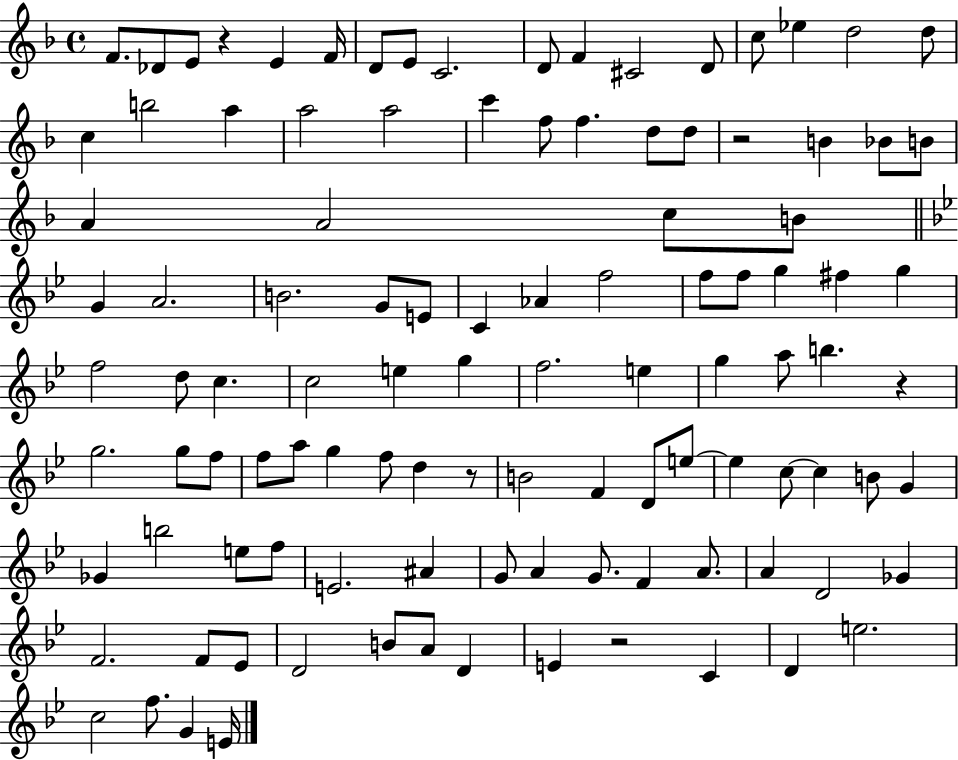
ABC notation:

X:1
T:
M:C
L:1/8
K:F
F3/2 _D E z2 E2 F/2 | D E C6 | D F2 ^C4 D | c _e2 d4 d |
c2 =b4 a2 | a4 a4 | c'2 f f3 d d | z4 =B2 _B =B |
A2 A4 c =B ||
K:Gm
G2 A6 | =B6 G =E | C2 _A2 f4 | f f g2 ^f2 g2 |
f4 d c3 | c4 =e2 g2 | f6 =e2 | g2 a =b3 z2 |
g6 g f | f a g2 f d2 z | =B4 F2 D =e- | =e2 c- c2 =B G2 |
_G2 =b4 =e f | =E6 ^A2 | G A2 G3/2 F2 A3/2 | A2 D4 _G2 |
F6 F E | D4 =B A D2 | =E2 z4 C2 | D2 =e6 |
c4 f3/2 G2 =E/2 |]